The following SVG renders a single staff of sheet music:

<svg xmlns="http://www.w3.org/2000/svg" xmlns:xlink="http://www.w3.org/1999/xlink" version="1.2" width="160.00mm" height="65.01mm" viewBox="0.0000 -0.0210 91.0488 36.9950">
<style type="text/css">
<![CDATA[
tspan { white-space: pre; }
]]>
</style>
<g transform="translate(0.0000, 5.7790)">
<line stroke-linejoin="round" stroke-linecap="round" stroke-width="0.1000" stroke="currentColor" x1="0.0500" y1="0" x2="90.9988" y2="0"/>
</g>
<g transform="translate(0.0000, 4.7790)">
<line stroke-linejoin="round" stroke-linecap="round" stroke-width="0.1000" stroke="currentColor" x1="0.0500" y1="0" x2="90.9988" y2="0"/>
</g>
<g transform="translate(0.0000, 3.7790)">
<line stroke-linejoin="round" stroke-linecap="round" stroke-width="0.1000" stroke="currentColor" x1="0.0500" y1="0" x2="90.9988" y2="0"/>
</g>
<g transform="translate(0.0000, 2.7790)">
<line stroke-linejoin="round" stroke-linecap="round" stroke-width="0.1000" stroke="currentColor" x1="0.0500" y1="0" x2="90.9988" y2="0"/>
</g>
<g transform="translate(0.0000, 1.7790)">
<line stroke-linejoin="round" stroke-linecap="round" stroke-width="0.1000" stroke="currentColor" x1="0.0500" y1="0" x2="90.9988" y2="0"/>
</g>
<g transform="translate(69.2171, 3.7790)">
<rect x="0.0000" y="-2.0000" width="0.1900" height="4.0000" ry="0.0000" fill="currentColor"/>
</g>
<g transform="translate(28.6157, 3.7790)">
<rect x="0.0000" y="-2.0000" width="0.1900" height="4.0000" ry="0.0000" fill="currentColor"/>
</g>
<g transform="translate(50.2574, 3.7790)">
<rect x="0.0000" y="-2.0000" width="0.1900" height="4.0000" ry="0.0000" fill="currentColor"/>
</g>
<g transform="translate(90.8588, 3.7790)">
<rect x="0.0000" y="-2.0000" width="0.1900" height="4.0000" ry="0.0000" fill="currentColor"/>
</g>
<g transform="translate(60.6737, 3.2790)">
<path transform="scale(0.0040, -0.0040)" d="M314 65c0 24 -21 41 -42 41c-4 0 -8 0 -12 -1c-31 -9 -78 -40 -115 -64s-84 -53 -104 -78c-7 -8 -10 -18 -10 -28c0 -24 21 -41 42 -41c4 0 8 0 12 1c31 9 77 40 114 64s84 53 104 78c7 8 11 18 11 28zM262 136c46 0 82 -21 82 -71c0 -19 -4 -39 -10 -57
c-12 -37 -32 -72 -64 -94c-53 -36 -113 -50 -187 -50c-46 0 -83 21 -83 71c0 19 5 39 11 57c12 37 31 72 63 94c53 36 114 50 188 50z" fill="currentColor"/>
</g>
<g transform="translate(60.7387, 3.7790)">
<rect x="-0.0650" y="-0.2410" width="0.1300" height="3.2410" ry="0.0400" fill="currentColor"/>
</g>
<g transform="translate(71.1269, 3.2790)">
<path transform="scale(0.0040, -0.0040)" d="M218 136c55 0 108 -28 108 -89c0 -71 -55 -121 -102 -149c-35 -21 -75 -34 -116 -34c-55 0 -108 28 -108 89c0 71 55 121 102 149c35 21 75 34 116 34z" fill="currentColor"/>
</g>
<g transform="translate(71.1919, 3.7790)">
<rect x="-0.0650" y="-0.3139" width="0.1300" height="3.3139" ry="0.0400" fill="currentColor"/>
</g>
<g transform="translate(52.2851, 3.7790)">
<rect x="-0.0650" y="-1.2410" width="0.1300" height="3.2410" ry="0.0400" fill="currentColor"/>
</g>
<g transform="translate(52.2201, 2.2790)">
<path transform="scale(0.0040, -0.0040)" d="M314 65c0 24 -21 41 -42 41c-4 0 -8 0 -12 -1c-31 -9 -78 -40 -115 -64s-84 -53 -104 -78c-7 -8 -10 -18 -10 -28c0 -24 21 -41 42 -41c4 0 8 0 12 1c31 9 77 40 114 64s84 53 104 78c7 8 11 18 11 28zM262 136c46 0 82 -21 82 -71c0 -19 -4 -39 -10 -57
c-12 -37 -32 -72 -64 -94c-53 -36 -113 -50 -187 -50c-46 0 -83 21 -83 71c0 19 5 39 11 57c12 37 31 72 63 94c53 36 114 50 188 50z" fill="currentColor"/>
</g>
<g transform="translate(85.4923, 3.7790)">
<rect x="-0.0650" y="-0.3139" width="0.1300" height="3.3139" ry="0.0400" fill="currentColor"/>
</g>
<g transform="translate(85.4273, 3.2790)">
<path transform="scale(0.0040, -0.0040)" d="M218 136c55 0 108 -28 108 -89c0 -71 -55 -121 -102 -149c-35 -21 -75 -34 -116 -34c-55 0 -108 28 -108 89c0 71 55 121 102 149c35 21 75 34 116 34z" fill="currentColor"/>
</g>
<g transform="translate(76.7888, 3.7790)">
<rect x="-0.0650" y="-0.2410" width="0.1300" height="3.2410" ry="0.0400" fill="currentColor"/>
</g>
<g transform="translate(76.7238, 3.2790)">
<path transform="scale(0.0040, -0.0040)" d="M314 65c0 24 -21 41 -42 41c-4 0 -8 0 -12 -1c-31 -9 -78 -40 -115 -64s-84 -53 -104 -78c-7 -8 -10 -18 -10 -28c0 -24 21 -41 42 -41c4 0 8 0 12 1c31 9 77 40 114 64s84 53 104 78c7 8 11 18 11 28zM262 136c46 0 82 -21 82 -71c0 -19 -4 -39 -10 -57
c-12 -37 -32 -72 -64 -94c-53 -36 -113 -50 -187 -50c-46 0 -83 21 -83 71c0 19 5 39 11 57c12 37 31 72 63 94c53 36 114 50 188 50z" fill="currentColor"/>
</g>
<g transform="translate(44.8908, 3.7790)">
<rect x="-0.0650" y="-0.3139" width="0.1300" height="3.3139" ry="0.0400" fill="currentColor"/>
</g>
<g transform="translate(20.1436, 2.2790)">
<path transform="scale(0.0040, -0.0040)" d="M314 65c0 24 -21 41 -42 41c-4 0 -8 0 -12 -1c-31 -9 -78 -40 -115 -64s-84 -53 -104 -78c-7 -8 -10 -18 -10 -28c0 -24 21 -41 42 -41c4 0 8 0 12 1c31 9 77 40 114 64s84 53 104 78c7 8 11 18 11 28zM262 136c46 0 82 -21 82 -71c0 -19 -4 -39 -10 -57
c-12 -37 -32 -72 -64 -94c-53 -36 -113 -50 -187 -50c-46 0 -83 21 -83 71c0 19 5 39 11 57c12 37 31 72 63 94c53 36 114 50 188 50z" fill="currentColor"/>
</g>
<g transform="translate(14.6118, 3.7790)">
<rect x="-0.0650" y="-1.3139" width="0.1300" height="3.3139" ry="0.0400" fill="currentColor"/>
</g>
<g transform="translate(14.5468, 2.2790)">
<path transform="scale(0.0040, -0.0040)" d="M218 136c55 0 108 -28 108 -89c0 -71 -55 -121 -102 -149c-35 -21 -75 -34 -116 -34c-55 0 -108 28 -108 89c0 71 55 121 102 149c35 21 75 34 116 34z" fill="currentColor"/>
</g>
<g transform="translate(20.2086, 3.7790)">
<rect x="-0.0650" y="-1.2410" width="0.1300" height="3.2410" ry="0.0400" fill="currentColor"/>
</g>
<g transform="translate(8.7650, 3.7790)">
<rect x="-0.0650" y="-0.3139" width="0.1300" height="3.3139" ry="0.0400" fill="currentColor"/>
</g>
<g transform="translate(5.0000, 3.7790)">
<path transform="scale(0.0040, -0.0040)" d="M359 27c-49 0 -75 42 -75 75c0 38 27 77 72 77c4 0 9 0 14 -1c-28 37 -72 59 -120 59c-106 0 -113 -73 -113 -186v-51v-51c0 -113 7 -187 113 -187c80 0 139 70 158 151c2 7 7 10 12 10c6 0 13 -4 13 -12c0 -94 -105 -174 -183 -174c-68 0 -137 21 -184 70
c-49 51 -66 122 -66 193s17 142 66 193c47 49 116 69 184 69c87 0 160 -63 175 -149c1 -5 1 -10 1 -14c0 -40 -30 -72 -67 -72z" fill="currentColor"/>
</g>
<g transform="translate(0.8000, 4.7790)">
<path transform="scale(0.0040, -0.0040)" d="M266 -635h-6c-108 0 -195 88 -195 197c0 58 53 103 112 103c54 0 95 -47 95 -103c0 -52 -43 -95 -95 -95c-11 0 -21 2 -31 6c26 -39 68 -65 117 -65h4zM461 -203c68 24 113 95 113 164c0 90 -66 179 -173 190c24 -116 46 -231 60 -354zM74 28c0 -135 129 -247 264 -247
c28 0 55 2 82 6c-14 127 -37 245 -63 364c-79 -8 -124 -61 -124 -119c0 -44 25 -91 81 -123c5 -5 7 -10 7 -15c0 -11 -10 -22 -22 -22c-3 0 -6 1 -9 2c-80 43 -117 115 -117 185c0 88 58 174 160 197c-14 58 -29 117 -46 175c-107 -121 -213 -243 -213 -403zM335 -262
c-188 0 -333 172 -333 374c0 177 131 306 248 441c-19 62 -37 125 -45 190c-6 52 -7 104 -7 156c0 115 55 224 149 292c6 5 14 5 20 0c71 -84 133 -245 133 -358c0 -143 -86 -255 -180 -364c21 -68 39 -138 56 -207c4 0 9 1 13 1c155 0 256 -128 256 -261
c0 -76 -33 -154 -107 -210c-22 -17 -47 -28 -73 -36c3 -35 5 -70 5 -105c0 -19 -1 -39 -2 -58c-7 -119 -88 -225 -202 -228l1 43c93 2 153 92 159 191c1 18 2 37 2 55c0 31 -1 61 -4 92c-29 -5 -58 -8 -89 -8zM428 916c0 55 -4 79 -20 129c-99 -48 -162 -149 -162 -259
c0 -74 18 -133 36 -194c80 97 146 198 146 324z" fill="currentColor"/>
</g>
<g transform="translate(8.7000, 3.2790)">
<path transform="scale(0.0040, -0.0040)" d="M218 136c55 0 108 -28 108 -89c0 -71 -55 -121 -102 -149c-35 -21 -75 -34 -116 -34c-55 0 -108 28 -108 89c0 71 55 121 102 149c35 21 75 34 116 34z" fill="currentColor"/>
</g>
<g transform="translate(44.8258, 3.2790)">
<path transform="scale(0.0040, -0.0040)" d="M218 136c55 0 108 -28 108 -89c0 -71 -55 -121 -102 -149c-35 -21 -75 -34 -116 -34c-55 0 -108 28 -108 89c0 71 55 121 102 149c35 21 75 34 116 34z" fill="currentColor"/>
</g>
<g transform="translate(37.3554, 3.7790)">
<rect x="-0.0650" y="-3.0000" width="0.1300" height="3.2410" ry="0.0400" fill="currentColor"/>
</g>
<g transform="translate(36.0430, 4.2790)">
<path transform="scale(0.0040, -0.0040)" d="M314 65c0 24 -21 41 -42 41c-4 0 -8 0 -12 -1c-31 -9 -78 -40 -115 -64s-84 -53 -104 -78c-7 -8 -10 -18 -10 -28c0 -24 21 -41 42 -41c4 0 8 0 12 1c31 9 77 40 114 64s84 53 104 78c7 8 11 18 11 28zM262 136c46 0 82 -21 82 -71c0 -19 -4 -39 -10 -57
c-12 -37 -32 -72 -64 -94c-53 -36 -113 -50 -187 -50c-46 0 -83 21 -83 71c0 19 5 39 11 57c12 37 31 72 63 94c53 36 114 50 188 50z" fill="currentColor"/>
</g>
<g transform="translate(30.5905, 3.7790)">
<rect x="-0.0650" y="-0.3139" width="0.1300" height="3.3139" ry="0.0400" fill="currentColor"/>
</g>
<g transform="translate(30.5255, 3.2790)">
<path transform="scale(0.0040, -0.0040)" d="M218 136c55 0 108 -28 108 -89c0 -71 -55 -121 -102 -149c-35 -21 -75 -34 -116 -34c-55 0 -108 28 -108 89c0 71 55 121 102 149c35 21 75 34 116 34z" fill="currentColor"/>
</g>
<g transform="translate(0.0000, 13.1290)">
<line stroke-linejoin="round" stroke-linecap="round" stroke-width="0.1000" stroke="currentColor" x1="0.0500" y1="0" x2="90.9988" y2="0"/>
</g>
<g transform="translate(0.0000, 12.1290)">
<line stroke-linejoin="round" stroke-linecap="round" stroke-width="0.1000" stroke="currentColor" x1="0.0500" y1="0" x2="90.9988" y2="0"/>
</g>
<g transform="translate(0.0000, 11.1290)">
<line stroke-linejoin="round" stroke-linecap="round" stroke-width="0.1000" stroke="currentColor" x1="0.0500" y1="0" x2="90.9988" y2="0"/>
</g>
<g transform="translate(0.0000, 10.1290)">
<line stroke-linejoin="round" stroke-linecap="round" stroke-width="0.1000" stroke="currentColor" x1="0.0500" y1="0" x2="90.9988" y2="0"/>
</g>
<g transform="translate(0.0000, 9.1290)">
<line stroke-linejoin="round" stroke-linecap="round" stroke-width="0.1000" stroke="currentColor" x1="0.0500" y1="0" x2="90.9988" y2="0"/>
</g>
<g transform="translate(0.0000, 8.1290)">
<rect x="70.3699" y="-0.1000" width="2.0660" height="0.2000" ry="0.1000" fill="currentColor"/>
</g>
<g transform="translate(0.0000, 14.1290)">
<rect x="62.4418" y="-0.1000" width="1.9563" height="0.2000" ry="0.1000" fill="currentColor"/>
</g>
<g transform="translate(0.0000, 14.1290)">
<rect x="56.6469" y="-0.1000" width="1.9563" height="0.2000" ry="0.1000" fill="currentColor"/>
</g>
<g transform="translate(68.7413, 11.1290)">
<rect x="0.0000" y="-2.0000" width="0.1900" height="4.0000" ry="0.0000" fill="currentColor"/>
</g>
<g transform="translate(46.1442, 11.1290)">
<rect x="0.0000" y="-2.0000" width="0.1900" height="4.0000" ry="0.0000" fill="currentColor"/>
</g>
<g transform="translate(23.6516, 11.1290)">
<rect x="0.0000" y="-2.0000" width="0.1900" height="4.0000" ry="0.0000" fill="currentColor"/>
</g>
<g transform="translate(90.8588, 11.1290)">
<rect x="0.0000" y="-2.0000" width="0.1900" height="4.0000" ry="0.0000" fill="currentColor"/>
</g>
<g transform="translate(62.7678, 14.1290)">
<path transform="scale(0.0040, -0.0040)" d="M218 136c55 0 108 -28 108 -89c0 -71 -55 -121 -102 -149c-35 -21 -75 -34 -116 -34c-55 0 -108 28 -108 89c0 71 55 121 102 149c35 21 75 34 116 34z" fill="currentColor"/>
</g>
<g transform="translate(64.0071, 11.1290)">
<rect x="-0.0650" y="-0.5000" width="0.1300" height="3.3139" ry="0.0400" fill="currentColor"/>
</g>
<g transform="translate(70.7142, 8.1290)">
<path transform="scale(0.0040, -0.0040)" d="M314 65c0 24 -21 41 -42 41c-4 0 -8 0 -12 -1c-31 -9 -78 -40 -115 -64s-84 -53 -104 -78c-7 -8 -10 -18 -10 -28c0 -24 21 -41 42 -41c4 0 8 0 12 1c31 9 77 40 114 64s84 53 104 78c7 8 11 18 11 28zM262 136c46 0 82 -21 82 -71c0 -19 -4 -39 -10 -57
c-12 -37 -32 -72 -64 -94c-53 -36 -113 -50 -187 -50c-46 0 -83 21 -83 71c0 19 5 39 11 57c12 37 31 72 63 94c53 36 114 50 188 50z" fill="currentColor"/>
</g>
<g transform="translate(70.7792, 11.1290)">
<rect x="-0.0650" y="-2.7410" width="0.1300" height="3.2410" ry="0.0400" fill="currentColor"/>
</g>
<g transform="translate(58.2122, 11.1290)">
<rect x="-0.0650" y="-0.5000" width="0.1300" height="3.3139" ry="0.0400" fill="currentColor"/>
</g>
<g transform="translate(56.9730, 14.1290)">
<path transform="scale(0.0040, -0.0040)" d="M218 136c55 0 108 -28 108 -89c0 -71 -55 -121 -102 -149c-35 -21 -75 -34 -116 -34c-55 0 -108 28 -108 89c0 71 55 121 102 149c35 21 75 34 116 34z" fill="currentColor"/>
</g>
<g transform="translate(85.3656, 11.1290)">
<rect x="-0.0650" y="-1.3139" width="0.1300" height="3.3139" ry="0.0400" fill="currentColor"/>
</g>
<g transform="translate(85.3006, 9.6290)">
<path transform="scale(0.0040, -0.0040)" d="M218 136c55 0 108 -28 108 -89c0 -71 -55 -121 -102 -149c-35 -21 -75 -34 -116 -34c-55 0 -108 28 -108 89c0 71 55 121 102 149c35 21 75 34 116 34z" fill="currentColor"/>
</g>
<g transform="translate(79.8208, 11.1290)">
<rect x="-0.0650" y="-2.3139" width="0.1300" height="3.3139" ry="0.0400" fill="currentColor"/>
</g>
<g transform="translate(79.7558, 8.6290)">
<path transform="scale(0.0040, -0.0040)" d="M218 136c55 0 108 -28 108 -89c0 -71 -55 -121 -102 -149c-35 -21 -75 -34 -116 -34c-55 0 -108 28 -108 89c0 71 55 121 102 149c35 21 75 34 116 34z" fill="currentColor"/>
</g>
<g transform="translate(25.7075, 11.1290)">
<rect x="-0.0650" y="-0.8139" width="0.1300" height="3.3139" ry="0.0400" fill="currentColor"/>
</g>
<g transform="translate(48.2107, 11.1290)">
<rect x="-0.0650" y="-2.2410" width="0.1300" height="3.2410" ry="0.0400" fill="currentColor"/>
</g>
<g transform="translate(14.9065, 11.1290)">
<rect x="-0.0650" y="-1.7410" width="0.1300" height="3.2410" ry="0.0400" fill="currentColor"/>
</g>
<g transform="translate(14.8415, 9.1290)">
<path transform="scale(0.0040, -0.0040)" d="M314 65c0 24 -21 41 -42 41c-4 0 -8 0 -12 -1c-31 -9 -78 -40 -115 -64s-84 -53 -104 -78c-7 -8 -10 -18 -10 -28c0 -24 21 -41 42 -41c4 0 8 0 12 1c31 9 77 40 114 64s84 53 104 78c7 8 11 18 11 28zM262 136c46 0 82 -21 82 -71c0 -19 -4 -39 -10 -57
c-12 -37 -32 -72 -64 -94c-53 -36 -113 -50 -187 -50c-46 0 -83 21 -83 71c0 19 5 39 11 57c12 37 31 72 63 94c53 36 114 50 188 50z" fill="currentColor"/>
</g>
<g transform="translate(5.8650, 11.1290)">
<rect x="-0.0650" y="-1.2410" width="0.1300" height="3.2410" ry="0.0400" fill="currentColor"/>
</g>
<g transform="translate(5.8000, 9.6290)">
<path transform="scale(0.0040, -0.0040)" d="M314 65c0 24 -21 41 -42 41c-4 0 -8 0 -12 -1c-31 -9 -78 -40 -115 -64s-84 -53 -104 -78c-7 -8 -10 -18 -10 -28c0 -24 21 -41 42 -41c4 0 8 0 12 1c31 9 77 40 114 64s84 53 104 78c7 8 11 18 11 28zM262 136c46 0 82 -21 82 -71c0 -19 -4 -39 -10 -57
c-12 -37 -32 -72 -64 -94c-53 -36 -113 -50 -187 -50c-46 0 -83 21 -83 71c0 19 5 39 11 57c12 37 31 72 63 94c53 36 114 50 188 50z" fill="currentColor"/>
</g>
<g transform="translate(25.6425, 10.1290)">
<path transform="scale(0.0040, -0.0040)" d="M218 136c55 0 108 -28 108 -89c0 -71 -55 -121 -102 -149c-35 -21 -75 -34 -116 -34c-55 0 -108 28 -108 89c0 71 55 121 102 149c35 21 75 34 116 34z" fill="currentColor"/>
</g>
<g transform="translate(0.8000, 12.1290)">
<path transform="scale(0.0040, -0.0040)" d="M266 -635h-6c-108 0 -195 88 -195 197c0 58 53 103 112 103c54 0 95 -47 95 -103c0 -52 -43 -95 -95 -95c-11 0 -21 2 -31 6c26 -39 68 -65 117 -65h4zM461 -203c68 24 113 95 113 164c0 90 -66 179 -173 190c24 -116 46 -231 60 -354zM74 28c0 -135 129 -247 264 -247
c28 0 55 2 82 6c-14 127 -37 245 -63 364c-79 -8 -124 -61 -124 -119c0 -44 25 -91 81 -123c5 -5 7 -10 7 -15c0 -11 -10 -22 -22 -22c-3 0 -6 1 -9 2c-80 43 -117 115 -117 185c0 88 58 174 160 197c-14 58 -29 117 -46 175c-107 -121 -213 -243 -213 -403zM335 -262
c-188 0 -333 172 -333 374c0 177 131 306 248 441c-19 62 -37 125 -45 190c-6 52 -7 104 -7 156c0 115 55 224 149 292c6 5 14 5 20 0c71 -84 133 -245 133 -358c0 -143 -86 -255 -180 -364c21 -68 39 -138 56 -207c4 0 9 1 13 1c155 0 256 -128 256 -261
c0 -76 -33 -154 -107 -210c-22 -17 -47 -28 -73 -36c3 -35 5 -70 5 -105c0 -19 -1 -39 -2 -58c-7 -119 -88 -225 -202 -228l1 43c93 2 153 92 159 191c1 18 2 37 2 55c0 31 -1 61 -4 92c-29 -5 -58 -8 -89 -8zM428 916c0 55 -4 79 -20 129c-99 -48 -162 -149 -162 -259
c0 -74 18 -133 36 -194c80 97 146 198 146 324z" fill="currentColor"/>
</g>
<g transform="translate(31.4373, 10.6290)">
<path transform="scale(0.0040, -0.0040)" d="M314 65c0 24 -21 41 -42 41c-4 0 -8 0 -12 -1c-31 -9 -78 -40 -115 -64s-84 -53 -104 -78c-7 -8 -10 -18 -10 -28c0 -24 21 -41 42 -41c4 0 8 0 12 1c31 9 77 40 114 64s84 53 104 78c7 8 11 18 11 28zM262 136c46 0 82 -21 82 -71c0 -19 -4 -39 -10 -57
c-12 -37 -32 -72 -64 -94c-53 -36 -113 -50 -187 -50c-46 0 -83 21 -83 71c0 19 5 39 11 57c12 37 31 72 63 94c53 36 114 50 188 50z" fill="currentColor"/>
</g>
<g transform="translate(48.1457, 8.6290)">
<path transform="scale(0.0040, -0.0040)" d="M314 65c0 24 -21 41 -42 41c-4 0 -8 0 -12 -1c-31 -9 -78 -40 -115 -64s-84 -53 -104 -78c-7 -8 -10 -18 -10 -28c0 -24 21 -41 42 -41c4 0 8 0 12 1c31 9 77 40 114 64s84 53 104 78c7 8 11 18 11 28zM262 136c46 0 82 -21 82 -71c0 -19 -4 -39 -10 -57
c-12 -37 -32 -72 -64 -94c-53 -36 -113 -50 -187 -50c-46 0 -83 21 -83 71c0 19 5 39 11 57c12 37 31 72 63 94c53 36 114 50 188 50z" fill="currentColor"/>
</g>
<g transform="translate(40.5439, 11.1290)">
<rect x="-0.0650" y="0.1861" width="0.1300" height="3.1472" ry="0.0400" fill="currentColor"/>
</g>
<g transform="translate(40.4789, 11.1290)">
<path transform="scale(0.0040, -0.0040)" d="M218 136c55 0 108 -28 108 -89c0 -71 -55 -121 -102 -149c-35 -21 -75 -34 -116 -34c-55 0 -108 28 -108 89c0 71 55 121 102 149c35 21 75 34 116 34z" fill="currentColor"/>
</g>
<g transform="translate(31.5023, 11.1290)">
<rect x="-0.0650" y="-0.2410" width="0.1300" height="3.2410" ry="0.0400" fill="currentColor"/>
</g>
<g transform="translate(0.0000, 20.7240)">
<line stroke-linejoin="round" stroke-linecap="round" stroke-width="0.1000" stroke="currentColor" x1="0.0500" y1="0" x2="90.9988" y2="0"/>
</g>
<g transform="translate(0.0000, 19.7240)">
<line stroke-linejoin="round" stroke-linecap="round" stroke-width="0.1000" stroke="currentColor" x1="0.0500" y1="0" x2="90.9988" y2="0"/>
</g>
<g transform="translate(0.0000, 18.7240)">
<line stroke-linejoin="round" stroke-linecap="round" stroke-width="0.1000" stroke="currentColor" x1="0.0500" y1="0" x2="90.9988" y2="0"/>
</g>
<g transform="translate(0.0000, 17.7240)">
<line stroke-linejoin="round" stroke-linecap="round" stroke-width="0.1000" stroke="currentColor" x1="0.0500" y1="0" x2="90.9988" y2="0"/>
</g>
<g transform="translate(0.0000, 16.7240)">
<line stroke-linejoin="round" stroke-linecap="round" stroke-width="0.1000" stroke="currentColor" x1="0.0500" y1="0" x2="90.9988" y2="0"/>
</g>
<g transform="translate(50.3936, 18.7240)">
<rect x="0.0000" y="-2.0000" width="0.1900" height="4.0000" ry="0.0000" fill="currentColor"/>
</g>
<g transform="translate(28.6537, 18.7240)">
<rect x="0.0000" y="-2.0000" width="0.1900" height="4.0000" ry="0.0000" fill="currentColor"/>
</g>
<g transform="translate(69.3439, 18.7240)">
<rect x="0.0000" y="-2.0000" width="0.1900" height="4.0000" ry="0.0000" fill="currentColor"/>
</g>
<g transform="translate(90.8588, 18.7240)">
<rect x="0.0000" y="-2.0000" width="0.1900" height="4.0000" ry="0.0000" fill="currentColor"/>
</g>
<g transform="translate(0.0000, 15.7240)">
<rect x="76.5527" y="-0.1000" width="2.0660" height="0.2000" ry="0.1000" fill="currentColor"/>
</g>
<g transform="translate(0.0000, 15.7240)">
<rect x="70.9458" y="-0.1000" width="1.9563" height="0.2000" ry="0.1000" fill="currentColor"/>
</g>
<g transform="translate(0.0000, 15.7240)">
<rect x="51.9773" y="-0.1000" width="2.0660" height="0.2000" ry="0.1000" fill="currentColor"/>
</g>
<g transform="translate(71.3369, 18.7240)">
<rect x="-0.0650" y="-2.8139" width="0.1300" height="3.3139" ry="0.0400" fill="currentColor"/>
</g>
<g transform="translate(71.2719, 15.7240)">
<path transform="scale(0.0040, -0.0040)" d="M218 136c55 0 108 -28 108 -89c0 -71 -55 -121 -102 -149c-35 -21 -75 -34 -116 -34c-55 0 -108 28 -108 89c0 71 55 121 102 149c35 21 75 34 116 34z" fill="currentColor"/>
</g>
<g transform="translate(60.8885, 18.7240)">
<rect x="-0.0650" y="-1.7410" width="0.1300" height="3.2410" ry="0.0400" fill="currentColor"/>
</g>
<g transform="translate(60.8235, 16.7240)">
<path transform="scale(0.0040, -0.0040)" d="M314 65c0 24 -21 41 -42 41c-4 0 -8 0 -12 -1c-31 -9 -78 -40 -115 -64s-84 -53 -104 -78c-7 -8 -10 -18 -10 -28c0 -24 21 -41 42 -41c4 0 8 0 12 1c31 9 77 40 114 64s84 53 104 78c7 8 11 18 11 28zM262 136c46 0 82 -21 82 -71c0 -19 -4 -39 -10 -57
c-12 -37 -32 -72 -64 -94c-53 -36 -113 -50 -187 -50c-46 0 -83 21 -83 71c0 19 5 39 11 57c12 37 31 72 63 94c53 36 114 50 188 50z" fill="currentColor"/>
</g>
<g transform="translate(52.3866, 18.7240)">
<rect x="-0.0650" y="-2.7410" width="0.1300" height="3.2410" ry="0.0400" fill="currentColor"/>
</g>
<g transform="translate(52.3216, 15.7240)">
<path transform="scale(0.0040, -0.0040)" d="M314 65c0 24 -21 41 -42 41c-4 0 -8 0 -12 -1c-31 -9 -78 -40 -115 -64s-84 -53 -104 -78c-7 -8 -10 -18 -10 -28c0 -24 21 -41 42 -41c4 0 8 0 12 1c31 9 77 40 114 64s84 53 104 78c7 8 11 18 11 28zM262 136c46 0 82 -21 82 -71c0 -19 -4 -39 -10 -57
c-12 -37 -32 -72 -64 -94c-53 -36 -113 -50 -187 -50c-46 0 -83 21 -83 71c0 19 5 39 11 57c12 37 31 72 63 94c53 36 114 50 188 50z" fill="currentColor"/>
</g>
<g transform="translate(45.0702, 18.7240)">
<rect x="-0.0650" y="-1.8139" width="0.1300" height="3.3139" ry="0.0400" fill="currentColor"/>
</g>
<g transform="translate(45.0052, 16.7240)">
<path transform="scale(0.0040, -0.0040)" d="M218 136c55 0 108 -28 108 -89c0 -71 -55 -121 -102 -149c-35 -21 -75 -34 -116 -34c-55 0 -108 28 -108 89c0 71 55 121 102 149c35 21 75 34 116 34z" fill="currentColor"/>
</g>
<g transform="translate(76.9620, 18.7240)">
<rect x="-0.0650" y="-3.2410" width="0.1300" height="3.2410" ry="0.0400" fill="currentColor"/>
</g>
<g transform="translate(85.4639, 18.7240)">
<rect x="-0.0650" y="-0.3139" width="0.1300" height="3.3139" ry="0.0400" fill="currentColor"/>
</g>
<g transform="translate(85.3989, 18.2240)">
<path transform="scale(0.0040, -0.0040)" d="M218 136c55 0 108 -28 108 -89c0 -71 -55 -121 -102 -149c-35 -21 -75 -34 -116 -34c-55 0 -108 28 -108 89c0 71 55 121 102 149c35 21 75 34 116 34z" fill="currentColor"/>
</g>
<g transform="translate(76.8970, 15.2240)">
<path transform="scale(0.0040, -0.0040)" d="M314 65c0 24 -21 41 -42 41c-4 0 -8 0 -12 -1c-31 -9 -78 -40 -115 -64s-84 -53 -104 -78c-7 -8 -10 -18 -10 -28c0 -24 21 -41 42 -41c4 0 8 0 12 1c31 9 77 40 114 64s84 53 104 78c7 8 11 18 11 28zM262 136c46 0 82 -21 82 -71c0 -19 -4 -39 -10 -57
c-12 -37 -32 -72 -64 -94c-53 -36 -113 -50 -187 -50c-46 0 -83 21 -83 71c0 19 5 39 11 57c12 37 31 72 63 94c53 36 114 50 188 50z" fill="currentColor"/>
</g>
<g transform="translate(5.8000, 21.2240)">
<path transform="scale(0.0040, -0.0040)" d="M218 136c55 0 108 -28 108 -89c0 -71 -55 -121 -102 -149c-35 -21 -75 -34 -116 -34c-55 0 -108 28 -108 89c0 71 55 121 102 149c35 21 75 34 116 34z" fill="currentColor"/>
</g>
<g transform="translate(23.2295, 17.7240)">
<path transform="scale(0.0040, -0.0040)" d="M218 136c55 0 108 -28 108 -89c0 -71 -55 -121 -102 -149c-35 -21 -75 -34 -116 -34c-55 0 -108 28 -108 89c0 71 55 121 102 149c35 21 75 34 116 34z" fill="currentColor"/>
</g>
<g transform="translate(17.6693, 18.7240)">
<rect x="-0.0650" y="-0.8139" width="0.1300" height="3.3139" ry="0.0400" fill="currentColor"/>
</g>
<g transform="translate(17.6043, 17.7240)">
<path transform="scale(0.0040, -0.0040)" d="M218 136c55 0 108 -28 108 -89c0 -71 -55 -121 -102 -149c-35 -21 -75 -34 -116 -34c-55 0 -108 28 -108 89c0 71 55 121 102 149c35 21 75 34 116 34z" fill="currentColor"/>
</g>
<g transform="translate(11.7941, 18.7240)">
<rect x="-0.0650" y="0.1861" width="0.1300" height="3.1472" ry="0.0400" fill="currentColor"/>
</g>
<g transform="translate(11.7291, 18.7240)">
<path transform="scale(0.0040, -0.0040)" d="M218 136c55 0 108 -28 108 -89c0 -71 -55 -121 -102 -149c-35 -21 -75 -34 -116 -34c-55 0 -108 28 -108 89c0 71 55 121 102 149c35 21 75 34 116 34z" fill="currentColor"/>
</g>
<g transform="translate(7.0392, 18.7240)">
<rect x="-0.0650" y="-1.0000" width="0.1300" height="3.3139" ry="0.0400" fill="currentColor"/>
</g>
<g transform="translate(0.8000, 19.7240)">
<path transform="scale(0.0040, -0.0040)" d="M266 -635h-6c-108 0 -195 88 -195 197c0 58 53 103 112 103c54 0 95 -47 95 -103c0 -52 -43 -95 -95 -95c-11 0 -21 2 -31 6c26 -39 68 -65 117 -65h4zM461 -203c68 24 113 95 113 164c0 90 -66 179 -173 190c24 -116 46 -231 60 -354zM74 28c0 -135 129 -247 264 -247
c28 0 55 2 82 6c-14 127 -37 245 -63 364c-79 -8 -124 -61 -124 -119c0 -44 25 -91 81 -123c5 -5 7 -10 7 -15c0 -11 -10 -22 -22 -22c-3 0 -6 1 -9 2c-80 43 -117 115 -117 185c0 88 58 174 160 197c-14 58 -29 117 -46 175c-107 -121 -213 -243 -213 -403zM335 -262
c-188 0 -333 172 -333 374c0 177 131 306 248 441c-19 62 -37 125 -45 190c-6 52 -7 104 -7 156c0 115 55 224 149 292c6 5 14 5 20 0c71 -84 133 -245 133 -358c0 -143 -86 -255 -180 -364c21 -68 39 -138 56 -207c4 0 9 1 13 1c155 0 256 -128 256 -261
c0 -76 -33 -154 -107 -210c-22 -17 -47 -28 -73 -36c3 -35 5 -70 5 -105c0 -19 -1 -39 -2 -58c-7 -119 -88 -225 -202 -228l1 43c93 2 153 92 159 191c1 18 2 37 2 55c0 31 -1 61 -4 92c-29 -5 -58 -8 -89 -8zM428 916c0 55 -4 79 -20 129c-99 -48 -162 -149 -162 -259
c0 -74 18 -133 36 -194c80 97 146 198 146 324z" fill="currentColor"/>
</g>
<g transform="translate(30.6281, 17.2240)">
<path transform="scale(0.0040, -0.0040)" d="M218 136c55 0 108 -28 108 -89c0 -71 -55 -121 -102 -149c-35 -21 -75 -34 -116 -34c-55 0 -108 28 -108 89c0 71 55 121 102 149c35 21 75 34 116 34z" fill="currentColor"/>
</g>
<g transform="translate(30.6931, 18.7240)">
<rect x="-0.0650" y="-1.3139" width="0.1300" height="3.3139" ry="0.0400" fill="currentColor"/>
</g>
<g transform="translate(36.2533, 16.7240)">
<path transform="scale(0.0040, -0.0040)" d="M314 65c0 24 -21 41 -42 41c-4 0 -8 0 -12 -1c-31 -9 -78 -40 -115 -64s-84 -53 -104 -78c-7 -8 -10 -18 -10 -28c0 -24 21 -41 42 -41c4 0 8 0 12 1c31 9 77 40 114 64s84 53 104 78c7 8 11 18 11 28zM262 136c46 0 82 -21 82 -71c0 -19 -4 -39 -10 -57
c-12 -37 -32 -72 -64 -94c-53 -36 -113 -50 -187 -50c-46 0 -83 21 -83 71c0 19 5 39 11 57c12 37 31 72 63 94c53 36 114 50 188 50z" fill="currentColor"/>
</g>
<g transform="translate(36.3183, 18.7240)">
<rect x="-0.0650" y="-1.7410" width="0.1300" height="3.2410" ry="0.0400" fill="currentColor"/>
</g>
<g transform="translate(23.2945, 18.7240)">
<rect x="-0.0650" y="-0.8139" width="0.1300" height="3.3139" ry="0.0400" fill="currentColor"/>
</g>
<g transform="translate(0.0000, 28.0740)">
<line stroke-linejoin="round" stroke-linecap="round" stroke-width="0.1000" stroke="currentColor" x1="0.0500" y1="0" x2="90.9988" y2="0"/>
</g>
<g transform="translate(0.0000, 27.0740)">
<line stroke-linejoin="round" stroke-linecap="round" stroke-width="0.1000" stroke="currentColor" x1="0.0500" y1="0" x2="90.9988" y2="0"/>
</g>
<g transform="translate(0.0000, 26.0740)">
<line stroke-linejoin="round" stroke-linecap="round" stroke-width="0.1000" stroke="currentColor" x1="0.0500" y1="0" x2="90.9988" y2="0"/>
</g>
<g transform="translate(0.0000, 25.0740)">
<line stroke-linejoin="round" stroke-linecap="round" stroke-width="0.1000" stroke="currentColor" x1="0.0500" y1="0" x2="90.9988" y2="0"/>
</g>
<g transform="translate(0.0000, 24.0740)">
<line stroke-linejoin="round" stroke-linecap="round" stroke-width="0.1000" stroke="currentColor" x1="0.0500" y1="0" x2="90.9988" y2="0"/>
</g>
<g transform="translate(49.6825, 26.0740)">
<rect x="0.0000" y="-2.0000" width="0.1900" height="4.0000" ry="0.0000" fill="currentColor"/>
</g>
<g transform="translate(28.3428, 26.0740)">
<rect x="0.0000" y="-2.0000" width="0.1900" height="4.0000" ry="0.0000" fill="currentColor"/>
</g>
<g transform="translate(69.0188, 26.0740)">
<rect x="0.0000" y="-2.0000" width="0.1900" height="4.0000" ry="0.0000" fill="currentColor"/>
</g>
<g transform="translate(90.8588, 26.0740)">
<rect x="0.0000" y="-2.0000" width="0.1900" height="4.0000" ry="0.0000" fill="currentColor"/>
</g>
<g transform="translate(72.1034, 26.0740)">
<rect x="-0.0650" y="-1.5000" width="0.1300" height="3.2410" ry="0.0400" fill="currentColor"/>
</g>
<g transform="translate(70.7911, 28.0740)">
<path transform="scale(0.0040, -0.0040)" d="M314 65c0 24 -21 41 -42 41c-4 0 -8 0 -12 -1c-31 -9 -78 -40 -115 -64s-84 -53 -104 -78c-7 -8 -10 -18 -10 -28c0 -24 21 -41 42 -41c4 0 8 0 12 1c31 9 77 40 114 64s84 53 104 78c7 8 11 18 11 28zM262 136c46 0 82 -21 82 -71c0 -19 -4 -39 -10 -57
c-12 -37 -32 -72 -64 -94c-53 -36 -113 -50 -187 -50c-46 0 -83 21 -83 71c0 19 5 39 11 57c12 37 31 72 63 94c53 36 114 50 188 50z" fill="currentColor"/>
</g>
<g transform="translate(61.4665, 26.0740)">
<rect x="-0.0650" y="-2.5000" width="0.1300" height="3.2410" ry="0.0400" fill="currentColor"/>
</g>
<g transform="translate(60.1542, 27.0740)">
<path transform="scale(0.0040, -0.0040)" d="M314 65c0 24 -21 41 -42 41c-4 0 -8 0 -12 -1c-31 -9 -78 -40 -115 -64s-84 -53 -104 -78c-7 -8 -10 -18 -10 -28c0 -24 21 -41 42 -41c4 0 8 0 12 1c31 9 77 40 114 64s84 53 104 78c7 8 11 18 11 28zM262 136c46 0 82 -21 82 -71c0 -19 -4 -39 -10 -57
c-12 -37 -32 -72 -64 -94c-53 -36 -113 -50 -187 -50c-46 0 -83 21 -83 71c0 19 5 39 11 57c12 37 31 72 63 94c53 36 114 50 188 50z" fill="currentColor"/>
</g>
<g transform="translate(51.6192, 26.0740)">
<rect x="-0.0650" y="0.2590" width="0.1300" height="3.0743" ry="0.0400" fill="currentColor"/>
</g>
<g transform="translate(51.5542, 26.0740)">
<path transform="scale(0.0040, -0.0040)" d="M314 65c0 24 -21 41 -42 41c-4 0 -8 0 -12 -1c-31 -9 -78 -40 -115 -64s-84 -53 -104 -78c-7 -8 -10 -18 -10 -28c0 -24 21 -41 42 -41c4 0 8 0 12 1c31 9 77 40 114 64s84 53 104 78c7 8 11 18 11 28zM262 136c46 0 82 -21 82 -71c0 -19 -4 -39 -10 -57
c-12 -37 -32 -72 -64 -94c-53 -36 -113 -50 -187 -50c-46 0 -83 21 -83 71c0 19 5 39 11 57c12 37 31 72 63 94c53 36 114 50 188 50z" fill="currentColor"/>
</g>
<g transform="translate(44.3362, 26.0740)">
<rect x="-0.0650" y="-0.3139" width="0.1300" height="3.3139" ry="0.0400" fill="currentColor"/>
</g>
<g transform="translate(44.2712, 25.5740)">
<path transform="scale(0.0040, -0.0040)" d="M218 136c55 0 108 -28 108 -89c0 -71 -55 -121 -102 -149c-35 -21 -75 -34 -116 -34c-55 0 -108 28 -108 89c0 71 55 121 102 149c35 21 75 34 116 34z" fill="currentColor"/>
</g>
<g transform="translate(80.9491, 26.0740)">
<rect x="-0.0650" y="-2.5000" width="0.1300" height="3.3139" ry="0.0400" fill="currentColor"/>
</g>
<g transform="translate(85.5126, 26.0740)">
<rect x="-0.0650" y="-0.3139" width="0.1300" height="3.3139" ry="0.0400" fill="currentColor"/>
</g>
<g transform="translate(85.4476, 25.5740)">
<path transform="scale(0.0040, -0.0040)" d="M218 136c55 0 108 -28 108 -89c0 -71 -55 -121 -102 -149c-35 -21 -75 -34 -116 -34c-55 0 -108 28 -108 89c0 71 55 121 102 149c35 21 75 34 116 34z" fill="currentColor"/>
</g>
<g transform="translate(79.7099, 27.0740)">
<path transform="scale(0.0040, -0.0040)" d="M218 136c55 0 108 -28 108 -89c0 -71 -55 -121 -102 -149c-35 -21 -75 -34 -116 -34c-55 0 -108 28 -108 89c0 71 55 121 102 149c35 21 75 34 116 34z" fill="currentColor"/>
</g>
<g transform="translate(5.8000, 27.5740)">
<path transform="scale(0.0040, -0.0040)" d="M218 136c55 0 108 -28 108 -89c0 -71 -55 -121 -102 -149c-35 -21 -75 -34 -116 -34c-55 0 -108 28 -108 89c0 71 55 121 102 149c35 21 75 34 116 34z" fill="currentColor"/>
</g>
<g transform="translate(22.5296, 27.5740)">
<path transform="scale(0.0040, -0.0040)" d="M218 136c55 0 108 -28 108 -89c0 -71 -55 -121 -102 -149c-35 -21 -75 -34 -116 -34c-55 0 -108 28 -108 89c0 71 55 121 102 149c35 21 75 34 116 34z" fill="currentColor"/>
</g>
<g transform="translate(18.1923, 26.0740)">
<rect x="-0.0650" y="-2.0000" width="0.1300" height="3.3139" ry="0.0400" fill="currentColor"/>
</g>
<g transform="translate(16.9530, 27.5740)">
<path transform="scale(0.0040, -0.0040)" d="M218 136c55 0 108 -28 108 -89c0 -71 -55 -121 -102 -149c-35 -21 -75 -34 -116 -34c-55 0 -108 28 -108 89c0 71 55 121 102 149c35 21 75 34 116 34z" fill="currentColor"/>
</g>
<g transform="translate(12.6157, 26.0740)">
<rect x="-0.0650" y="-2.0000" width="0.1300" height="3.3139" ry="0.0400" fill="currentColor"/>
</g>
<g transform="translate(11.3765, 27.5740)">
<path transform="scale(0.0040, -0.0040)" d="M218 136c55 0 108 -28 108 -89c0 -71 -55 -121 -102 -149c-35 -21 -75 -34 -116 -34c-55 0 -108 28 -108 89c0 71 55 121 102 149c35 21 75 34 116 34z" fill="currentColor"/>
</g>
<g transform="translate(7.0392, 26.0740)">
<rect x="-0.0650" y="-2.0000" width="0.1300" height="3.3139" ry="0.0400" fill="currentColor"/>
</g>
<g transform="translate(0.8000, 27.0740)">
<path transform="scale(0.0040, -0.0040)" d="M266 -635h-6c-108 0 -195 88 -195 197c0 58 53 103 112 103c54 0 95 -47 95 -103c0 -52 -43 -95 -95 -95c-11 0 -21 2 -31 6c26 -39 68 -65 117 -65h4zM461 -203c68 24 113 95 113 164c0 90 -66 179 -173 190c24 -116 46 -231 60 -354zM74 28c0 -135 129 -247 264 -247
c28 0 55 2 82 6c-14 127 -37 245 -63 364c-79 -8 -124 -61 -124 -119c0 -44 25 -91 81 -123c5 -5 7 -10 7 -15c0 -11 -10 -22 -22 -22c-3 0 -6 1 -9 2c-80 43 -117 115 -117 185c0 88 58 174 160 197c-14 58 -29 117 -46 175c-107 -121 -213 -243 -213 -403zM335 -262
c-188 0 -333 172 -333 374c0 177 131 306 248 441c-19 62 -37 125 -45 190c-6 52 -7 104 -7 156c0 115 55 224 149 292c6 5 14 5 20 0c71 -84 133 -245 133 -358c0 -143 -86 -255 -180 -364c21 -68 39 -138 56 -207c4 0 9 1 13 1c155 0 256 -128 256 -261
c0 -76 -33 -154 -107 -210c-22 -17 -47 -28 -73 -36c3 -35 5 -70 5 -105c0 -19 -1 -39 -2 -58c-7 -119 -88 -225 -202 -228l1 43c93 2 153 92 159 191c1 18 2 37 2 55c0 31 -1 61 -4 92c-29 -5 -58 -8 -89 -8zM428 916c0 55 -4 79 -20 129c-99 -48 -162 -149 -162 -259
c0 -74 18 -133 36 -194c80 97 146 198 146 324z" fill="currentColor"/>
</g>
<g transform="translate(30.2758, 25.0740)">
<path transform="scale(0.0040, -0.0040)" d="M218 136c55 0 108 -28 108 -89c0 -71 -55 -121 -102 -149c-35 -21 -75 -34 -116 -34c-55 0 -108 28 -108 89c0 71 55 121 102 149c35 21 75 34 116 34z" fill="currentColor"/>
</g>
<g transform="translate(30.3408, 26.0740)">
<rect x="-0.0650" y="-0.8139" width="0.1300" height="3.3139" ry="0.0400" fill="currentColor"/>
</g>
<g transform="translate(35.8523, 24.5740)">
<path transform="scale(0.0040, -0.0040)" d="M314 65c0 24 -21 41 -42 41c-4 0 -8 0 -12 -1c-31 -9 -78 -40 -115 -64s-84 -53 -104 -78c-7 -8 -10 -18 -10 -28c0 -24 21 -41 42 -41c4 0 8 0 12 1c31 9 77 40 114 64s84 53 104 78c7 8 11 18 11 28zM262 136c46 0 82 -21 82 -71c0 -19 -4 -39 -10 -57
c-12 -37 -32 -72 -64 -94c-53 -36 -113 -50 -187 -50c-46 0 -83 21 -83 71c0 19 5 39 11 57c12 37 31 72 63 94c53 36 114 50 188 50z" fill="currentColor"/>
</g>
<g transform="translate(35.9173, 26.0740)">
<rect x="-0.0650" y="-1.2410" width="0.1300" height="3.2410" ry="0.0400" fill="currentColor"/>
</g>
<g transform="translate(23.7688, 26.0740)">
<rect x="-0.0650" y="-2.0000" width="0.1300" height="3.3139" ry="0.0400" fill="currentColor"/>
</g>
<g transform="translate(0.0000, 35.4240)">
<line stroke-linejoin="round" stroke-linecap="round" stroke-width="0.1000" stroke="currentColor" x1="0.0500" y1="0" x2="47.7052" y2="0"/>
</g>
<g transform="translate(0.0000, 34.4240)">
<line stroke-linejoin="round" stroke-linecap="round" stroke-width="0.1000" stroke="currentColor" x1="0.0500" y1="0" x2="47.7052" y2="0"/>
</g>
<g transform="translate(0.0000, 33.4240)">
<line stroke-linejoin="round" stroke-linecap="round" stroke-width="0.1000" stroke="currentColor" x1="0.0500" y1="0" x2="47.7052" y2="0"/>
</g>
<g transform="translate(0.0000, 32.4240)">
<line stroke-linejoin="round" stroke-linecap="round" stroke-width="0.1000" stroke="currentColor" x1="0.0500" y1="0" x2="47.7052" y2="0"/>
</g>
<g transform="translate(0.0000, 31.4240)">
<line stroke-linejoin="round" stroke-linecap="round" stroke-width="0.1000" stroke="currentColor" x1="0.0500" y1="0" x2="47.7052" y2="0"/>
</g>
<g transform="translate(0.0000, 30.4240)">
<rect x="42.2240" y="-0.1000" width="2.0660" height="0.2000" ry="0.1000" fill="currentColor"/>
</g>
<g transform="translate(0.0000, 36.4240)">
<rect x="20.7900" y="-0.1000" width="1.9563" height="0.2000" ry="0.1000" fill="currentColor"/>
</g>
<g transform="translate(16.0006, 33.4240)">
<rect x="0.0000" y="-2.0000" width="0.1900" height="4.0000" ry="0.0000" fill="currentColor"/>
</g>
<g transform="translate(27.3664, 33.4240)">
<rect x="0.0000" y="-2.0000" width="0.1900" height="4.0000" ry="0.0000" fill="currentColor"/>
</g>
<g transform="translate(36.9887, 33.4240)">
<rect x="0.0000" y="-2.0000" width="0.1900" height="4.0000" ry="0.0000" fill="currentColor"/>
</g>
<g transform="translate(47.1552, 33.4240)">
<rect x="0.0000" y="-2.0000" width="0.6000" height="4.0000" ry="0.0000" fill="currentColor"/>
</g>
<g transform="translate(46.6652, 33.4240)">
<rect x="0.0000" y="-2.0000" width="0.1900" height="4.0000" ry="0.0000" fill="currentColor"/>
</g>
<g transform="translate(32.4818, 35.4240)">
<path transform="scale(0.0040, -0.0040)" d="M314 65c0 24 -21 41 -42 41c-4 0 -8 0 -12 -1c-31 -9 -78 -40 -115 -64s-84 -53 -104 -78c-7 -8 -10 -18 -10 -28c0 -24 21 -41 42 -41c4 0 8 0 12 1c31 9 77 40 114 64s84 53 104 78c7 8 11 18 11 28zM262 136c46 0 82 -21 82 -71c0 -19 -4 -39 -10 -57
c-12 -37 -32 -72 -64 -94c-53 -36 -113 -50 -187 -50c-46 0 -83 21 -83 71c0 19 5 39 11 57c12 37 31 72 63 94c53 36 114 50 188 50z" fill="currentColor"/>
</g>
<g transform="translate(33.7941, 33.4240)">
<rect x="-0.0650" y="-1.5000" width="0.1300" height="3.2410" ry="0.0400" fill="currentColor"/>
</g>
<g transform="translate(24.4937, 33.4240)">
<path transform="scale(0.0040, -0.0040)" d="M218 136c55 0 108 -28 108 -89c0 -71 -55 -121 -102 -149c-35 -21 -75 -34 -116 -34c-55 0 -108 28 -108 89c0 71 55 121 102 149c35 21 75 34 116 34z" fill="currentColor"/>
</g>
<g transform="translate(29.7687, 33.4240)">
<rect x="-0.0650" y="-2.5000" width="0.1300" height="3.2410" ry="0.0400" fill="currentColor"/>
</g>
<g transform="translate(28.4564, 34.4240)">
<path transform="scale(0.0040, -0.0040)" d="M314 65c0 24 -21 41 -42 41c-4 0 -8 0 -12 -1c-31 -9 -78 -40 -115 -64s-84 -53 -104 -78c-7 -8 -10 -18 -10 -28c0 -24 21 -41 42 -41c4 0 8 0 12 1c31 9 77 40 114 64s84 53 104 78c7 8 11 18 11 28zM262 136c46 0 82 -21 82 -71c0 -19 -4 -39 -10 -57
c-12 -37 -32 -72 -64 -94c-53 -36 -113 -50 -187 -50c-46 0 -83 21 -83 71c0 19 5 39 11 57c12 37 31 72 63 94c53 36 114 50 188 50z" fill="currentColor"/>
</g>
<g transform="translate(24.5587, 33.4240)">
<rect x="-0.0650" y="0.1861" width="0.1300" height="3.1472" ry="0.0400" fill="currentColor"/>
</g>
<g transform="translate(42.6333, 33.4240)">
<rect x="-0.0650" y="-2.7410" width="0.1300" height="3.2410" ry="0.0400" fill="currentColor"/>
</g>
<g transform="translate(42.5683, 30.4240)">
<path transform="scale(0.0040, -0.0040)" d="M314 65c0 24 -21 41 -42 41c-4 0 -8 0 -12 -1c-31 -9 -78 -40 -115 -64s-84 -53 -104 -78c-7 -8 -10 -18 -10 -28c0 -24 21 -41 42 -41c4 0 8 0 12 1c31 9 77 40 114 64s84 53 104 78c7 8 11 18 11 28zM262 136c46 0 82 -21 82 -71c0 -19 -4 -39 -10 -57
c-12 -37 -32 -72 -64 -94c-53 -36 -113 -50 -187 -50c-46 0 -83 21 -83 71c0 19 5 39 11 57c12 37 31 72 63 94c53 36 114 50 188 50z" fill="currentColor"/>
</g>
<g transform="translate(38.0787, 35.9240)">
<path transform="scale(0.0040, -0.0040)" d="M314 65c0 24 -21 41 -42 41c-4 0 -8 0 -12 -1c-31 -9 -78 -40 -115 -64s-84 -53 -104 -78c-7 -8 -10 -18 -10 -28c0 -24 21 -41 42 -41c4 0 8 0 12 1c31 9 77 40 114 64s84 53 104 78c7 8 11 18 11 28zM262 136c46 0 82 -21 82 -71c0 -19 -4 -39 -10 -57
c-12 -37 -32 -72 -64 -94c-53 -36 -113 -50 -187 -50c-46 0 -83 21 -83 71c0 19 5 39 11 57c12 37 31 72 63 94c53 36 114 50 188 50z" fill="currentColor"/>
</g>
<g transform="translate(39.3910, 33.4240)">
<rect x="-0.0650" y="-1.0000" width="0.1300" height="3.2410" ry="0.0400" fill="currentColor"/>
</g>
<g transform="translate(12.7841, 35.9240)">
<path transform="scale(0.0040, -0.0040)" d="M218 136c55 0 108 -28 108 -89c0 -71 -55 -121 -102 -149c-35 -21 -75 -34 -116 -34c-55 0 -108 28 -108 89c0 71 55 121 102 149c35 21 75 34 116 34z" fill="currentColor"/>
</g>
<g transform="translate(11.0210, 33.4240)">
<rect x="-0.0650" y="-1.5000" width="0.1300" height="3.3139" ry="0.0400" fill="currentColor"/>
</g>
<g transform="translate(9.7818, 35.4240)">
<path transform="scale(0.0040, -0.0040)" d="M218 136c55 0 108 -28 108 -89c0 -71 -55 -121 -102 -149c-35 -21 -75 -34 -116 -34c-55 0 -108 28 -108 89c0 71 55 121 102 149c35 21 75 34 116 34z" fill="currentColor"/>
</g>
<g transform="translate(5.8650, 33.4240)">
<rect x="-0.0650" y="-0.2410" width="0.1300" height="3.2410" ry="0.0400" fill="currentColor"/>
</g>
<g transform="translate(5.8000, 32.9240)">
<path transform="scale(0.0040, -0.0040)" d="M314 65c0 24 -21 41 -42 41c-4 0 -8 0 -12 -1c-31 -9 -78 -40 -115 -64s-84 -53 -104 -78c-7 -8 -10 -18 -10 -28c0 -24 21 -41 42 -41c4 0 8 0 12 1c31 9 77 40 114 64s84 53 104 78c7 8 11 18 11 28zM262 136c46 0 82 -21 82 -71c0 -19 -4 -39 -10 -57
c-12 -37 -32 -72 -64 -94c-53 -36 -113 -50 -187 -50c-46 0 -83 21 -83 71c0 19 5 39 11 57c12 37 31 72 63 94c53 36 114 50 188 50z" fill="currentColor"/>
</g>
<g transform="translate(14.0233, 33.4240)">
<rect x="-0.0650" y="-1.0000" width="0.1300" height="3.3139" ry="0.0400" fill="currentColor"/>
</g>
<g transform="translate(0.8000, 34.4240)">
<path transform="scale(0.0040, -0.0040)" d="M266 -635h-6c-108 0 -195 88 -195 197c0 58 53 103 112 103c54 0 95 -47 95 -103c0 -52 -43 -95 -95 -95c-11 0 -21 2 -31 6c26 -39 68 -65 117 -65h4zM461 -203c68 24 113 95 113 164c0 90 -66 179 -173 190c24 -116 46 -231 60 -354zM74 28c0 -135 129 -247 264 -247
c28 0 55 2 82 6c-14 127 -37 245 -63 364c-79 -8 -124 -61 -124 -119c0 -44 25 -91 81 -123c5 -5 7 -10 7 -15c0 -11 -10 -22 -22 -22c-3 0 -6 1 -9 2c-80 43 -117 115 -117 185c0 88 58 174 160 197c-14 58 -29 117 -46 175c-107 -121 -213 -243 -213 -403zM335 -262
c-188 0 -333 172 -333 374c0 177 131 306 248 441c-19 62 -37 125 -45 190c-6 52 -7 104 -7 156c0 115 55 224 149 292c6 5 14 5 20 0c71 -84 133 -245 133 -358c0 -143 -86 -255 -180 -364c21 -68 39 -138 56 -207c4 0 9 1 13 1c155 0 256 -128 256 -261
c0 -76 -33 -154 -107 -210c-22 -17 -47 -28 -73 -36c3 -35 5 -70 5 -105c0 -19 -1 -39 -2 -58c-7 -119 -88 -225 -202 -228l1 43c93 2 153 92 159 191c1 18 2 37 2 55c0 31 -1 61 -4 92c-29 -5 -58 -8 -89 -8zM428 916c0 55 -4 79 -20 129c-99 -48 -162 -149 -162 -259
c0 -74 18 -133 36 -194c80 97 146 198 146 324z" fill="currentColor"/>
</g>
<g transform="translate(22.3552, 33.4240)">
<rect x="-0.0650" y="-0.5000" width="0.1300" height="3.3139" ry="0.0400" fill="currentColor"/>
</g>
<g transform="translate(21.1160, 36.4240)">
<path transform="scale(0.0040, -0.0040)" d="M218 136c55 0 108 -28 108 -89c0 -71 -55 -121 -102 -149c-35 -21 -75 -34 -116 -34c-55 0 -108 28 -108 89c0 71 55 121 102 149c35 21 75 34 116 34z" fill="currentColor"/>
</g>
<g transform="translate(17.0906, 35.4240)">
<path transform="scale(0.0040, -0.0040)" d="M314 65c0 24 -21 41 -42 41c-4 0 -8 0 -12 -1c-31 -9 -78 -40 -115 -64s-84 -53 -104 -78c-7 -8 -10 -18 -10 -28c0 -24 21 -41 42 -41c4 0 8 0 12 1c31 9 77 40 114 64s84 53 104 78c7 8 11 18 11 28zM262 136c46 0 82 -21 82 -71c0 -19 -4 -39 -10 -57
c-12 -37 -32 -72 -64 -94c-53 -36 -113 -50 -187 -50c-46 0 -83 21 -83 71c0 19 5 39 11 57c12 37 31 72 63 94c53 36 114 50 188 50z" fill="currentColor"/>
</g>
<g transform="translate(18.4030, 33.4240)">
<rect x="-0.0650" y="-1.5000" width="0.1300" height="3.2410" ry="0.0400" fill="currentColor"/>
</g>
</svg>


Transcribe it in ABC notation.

X:1
T:
M:C
L:1/8
K:C
c2 e2 e4 | c2 A4 c2 | e4 c4 | c2 c4 c2 |
e4 f4 | d2 c4 B2 | g4 C2 C2 | a4 g2 e2 |
D2 B2 d2 d2 | e2 f4 f2 | a4 f4 | a2 b4 c2 |
F2 F2 F2 F2 | d2 e4 c2 | B4 G4 | E4 G2 c2 |
c4 E2 D2 | E4 C2 B2 | G4 E4 | D4 a4 |]